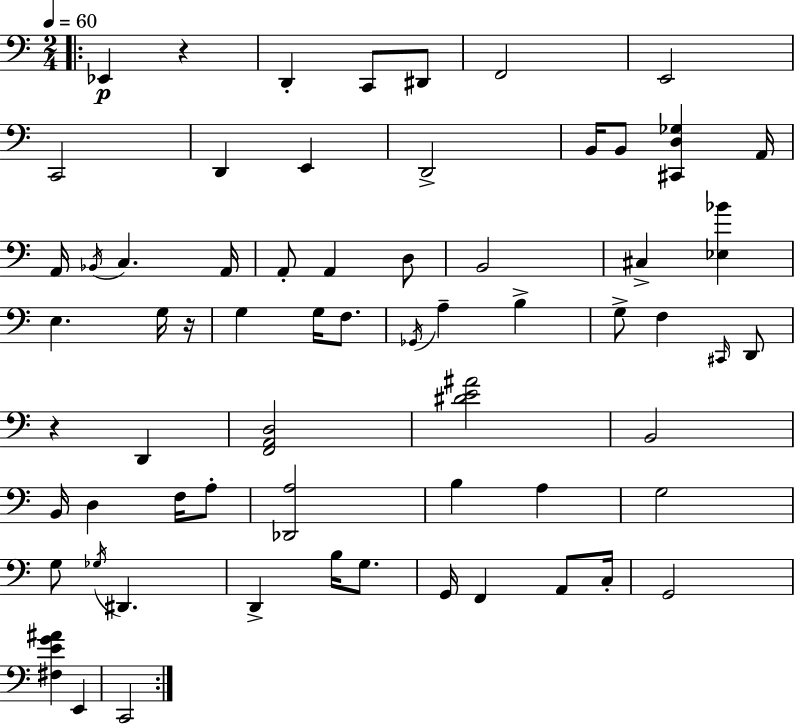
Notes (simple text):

Eb2/q R/q D2/q C2/e D#2/e F2/h E2/h C2/h D2/q E2/q D2/h B2/s B2/e [C#2,D3,Gb3]/q A2/s A2/s {Bb2/s} C3/q. A2/s A2/e A2/q D3/e B2/h C#3/q [Eb3,Bb4]/q E3/q. G3/s R/s G3/q G3/s F3/e. {Gb2/s} A3/q B3/q G3/e F3/q {C#2/s} D2/e R/q D2/q [F2,A2,D3]/h [D#4,E4,A#4]/h B2/h B2/s D3/q F3/s A3/e [Db2,A3]/h B3/q A3/q G3/h G3/e {Gb3/s} D#2/q. D2/q B3/s G3/e. G2/s F2/q A2/e C3/s G2/h [F#3,E4,G4,A#4]/q E2/q C2/h